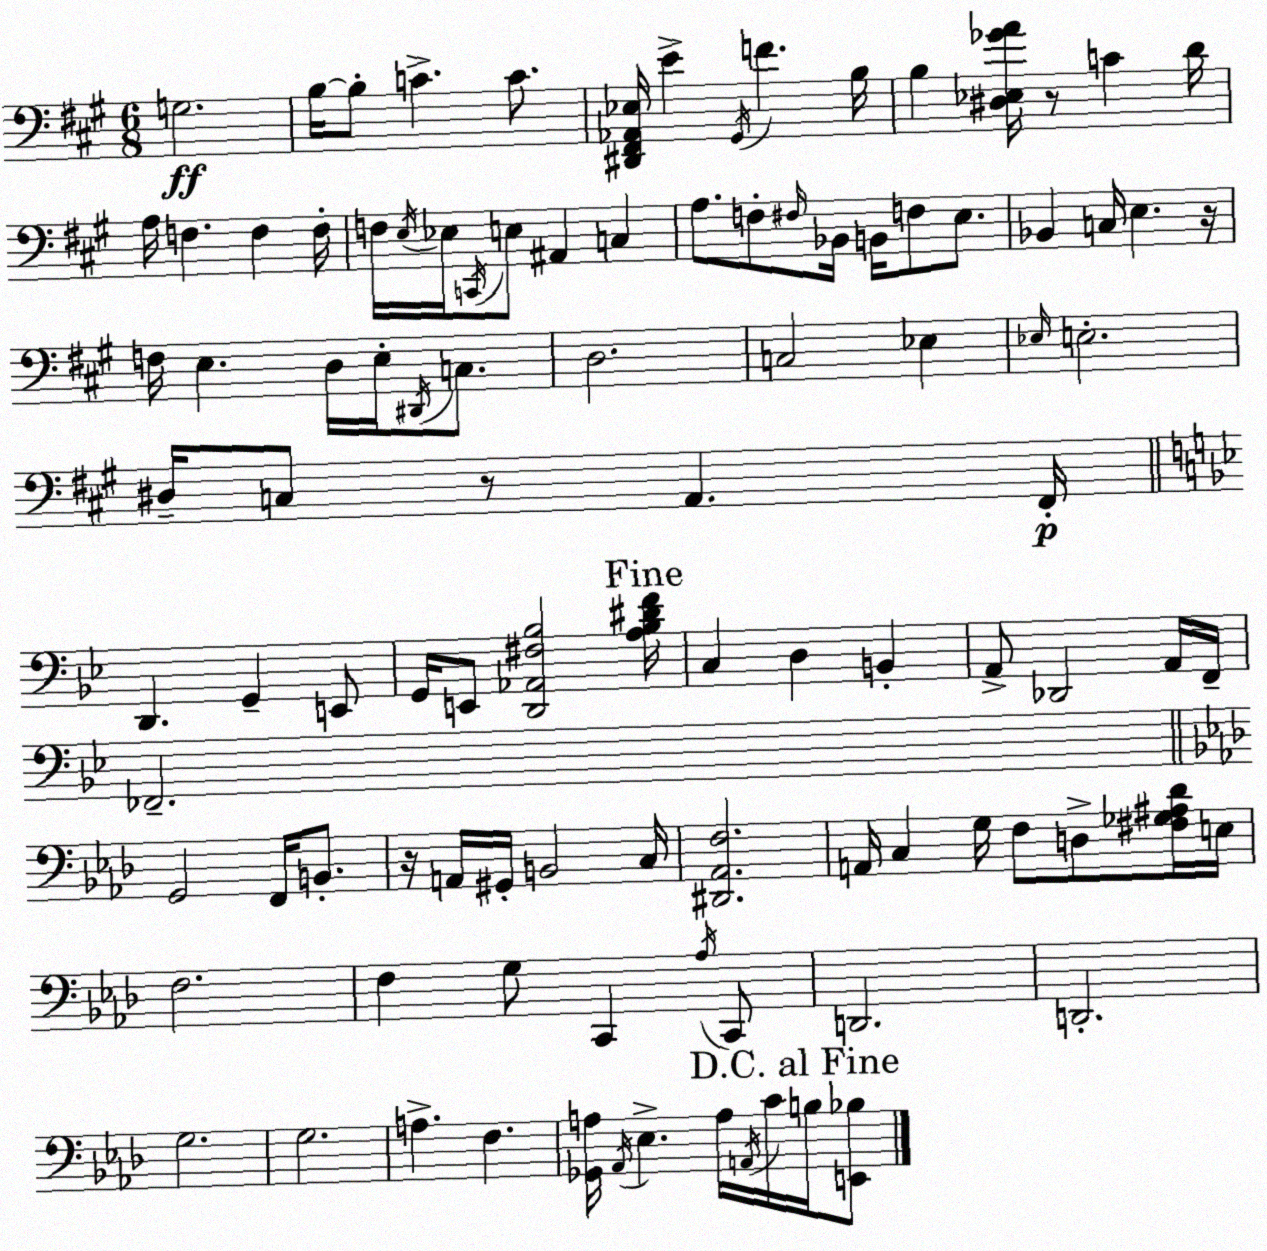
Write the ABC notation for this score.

X:1
T:
M:6/8
L:1/8
K:A clef=bass
!ff!=G,6 | B,/2- .B, !accent!=C3 =C3/2 | [^D,,F,,_A,,_E,]/2 !accent!=E2 {/G,,/2} =F3 B,/2 | B,2 [^D,_E,_GA]/2 z =C2 =D/2 |
A,/2 =F,3 =F,2 .=F,/2 | =F,/2 {/E,/2} _E,/2 {/=C,,/2} =E, ^A,,2 =C,2 | A,3/2 .=F, {^F,/2} _B,,/2 =B,,/2 =F, E,3/2 | _B,,2 =C,/2 E,3 z/2 |
=F,/2 E,3 D,/2 .E,/2 {/^D,,/2} =C,3/2 | D,6 | =C,4 _E,2 | {_E,/2} .=E,6 |
!tenuto!^D,/2 =C, z A,,3 !p!.F,,/2 ||
K:Gm clef=bass
D,,3 !tenuto!G,,2 =E,, | G,,/2 =E,, [D,,_A,,^F,B,]4 [=A,B,^D=F]/2 "^Fine"| C,2 D,2 .=B,,2 | !accent!A,, _D,,4 A,,/2 !tenuto!F,,/2 |
!tenuto!_F,,6 ||
K:Fm clef=bass
G,,4 F,,/2 .=B,,3/2 | z/2 =A,,/2 .^G,,/2 =B,,4 C,/2 | [^D,,A,,F,]6 | =A,,/2 C,2 G,/2 F, !accent!=D, [^F,_G,^A,_D]/2 =E,/2 |
F,6 | F,2 G, C,,2 {/A,/2} C,, | =D,,6 | .=D,,6 |
G,6 | G,6 | !accent!=A,3 F,3 | [_G,,=A,]/2 {/_A,,/2} !accent!E,3 =A,/2 {/=A,,/2} C/2 =B,/2 [=E,,_B,] "^D.C. al Fine"|]